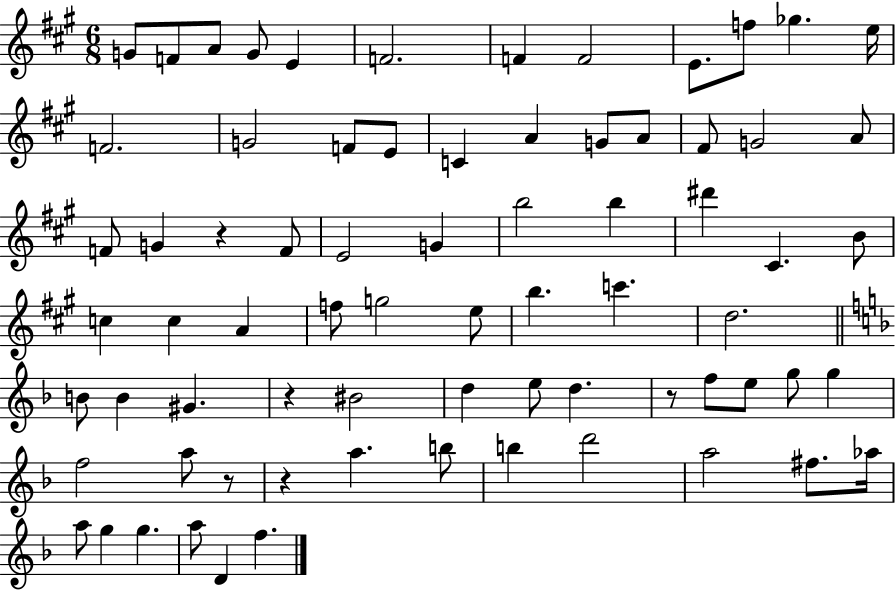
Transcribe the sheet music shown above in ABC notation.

X:1
T:
M:6/8
L:1/8
K:A
=G =F A =G E2 | =F6 | =F2 =F4 | E3/2 =f _g3 e/2 |
=F6 | =G4 =F E | =C2 A2 =G A | F =G4 A |
=F =G2 z2 =F | E4 =G2 | b4 b2 | ^d'2 C3 B |
=c2 =c2 A2 | =f =g4 e | b3 =c'3 | d6 ||
K:F
=B =B2 ^G3 | z2 ^B4 | d2 e d3 | z f e g g2 |
f4 a z | z2 a3 =b | =b2 d'4 | a4 ^f3/2 _a/2 |
a g2 g3 | a D2 f3 |]